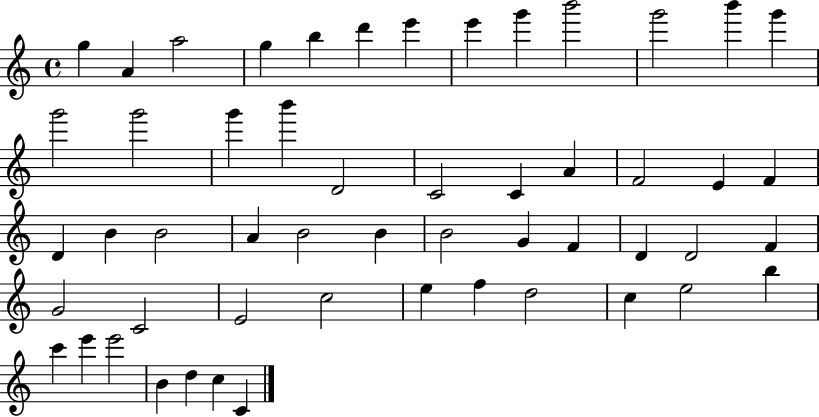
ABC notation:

X:1
T:
M:C
L:1/8
K:C
g2 A2 a4 | g2 b2 d'2 e'2 | e'2 g'2 b'4 | g'4 b'2 g'2 |
g'4 g'4 | g'2 b'2 D4 | C4 C2 A2 | F4 E2 F2 |
D2 B2 B4 | A2 B4 B2 | B4 G2 F2 | D2 D4 F2 |
G4 C4 | E4 c4 | e2 f2 d4 | c2 e4 b2 |
c'2 e'2 e'4 | B2 d2 c2 C2 |]